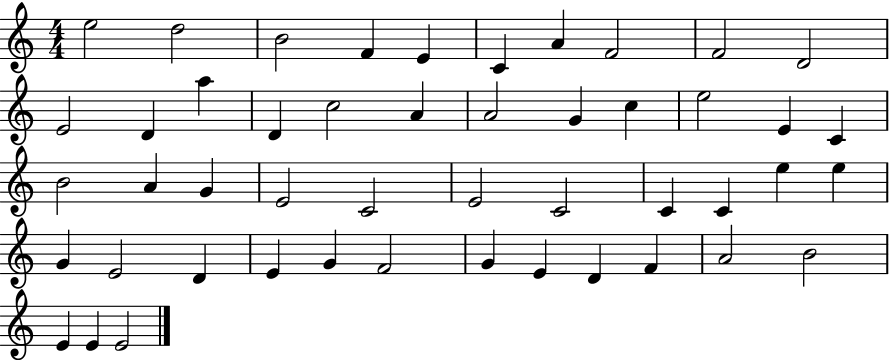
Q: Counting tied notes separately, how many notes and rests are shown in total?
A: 48